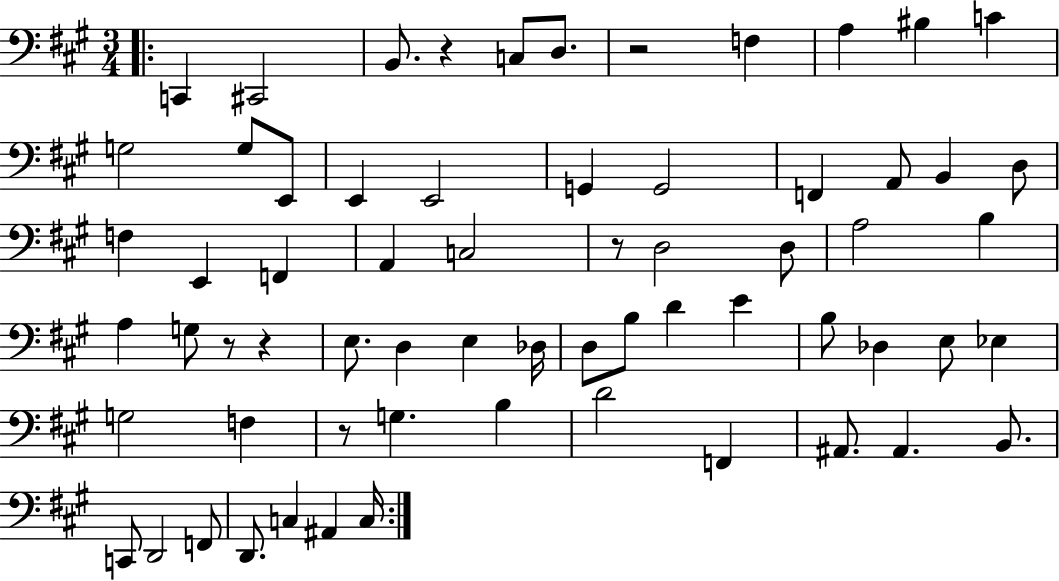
X:1
T:
M:3/4
L:1/8
K:A clef=bass
|: =C,,2 ^C,,4 | B,,3/2 z2 =C, D,3/2 | z4 =F,2 | A,2 ^B,2 =C2 |
=G,4 =G, E,, | E,,2 E,,4 | =G,,2 =G,,4 | =F,,2 A,, B,,2 D, |
=F,2 E,,2 =F,,2 | A,,2 =C,4 | z D,4 D, | A,4 B,2 |
A,2 =G, z z2 | E,3/2 D,2 E,2 _D,/2 | D, B, D2 E2 | B, _D,2 E, _E,2 |
=G,4 =F,2 | z =G,3 B,2 | D4 =F,,2 | ^A,,3/2 ^A,,3 B,,3/2 |
=C,, D,,4 =F,, | D,,3/2 =C,2 ^A,,2 =C,/2 :|